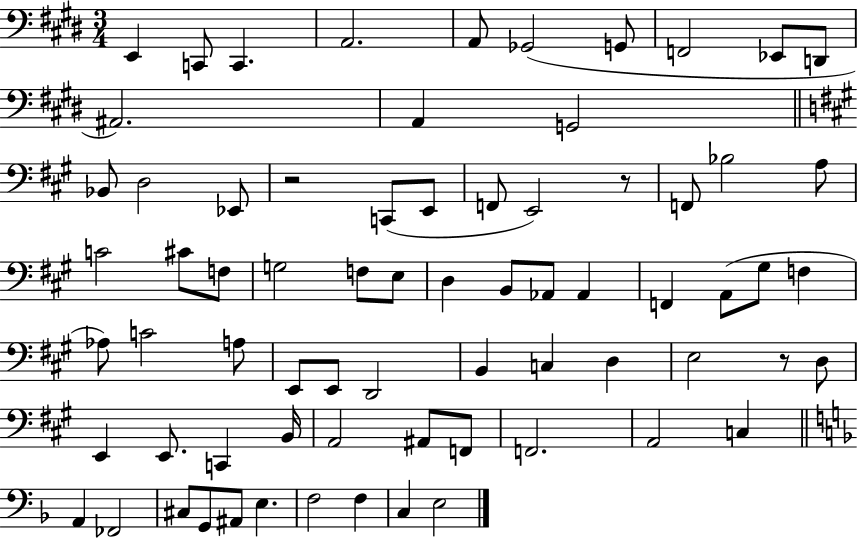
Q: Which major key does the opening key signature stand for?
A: E major